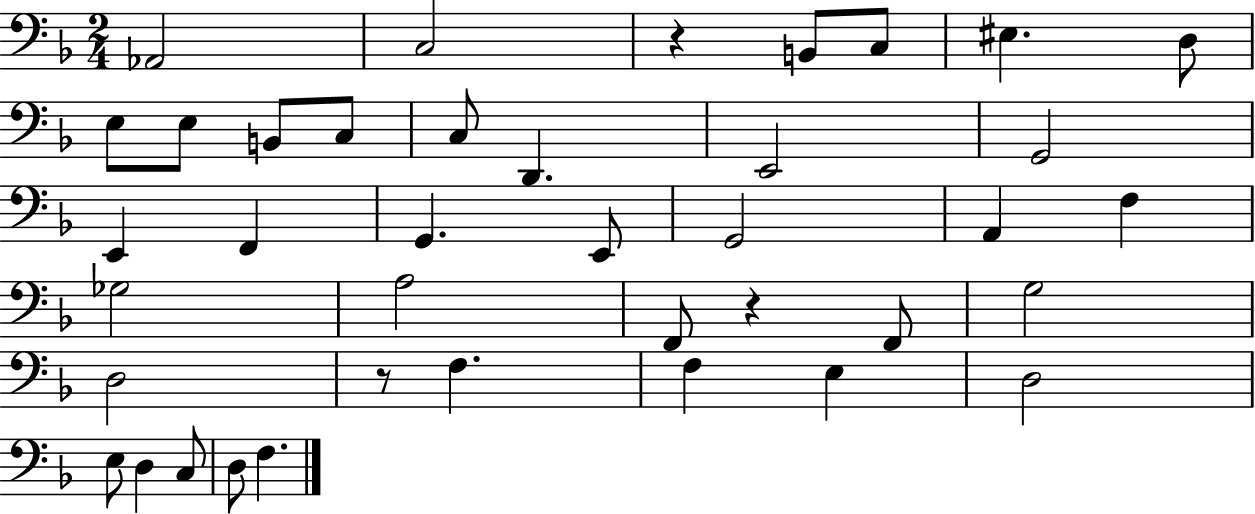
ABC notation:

X:1
T:
M:2/4
L:1/8
K:F clef=bass
_A,,4 | C,4 | z2 =B,, C, | ^E,3 D, |
E, E, =B,, C, | C, D,,3 | E,,4 | G,,4 |
E,,2 F,,2 | G,,3 E,, | G,,4 | A,,2 F,2 |
_G,4 | A,4 | F,, z2 F,, | G,4 |
D,4 | z F,3 | F,2 E,2 | D,4 |
E, D,2 C, | D, F,3 |]